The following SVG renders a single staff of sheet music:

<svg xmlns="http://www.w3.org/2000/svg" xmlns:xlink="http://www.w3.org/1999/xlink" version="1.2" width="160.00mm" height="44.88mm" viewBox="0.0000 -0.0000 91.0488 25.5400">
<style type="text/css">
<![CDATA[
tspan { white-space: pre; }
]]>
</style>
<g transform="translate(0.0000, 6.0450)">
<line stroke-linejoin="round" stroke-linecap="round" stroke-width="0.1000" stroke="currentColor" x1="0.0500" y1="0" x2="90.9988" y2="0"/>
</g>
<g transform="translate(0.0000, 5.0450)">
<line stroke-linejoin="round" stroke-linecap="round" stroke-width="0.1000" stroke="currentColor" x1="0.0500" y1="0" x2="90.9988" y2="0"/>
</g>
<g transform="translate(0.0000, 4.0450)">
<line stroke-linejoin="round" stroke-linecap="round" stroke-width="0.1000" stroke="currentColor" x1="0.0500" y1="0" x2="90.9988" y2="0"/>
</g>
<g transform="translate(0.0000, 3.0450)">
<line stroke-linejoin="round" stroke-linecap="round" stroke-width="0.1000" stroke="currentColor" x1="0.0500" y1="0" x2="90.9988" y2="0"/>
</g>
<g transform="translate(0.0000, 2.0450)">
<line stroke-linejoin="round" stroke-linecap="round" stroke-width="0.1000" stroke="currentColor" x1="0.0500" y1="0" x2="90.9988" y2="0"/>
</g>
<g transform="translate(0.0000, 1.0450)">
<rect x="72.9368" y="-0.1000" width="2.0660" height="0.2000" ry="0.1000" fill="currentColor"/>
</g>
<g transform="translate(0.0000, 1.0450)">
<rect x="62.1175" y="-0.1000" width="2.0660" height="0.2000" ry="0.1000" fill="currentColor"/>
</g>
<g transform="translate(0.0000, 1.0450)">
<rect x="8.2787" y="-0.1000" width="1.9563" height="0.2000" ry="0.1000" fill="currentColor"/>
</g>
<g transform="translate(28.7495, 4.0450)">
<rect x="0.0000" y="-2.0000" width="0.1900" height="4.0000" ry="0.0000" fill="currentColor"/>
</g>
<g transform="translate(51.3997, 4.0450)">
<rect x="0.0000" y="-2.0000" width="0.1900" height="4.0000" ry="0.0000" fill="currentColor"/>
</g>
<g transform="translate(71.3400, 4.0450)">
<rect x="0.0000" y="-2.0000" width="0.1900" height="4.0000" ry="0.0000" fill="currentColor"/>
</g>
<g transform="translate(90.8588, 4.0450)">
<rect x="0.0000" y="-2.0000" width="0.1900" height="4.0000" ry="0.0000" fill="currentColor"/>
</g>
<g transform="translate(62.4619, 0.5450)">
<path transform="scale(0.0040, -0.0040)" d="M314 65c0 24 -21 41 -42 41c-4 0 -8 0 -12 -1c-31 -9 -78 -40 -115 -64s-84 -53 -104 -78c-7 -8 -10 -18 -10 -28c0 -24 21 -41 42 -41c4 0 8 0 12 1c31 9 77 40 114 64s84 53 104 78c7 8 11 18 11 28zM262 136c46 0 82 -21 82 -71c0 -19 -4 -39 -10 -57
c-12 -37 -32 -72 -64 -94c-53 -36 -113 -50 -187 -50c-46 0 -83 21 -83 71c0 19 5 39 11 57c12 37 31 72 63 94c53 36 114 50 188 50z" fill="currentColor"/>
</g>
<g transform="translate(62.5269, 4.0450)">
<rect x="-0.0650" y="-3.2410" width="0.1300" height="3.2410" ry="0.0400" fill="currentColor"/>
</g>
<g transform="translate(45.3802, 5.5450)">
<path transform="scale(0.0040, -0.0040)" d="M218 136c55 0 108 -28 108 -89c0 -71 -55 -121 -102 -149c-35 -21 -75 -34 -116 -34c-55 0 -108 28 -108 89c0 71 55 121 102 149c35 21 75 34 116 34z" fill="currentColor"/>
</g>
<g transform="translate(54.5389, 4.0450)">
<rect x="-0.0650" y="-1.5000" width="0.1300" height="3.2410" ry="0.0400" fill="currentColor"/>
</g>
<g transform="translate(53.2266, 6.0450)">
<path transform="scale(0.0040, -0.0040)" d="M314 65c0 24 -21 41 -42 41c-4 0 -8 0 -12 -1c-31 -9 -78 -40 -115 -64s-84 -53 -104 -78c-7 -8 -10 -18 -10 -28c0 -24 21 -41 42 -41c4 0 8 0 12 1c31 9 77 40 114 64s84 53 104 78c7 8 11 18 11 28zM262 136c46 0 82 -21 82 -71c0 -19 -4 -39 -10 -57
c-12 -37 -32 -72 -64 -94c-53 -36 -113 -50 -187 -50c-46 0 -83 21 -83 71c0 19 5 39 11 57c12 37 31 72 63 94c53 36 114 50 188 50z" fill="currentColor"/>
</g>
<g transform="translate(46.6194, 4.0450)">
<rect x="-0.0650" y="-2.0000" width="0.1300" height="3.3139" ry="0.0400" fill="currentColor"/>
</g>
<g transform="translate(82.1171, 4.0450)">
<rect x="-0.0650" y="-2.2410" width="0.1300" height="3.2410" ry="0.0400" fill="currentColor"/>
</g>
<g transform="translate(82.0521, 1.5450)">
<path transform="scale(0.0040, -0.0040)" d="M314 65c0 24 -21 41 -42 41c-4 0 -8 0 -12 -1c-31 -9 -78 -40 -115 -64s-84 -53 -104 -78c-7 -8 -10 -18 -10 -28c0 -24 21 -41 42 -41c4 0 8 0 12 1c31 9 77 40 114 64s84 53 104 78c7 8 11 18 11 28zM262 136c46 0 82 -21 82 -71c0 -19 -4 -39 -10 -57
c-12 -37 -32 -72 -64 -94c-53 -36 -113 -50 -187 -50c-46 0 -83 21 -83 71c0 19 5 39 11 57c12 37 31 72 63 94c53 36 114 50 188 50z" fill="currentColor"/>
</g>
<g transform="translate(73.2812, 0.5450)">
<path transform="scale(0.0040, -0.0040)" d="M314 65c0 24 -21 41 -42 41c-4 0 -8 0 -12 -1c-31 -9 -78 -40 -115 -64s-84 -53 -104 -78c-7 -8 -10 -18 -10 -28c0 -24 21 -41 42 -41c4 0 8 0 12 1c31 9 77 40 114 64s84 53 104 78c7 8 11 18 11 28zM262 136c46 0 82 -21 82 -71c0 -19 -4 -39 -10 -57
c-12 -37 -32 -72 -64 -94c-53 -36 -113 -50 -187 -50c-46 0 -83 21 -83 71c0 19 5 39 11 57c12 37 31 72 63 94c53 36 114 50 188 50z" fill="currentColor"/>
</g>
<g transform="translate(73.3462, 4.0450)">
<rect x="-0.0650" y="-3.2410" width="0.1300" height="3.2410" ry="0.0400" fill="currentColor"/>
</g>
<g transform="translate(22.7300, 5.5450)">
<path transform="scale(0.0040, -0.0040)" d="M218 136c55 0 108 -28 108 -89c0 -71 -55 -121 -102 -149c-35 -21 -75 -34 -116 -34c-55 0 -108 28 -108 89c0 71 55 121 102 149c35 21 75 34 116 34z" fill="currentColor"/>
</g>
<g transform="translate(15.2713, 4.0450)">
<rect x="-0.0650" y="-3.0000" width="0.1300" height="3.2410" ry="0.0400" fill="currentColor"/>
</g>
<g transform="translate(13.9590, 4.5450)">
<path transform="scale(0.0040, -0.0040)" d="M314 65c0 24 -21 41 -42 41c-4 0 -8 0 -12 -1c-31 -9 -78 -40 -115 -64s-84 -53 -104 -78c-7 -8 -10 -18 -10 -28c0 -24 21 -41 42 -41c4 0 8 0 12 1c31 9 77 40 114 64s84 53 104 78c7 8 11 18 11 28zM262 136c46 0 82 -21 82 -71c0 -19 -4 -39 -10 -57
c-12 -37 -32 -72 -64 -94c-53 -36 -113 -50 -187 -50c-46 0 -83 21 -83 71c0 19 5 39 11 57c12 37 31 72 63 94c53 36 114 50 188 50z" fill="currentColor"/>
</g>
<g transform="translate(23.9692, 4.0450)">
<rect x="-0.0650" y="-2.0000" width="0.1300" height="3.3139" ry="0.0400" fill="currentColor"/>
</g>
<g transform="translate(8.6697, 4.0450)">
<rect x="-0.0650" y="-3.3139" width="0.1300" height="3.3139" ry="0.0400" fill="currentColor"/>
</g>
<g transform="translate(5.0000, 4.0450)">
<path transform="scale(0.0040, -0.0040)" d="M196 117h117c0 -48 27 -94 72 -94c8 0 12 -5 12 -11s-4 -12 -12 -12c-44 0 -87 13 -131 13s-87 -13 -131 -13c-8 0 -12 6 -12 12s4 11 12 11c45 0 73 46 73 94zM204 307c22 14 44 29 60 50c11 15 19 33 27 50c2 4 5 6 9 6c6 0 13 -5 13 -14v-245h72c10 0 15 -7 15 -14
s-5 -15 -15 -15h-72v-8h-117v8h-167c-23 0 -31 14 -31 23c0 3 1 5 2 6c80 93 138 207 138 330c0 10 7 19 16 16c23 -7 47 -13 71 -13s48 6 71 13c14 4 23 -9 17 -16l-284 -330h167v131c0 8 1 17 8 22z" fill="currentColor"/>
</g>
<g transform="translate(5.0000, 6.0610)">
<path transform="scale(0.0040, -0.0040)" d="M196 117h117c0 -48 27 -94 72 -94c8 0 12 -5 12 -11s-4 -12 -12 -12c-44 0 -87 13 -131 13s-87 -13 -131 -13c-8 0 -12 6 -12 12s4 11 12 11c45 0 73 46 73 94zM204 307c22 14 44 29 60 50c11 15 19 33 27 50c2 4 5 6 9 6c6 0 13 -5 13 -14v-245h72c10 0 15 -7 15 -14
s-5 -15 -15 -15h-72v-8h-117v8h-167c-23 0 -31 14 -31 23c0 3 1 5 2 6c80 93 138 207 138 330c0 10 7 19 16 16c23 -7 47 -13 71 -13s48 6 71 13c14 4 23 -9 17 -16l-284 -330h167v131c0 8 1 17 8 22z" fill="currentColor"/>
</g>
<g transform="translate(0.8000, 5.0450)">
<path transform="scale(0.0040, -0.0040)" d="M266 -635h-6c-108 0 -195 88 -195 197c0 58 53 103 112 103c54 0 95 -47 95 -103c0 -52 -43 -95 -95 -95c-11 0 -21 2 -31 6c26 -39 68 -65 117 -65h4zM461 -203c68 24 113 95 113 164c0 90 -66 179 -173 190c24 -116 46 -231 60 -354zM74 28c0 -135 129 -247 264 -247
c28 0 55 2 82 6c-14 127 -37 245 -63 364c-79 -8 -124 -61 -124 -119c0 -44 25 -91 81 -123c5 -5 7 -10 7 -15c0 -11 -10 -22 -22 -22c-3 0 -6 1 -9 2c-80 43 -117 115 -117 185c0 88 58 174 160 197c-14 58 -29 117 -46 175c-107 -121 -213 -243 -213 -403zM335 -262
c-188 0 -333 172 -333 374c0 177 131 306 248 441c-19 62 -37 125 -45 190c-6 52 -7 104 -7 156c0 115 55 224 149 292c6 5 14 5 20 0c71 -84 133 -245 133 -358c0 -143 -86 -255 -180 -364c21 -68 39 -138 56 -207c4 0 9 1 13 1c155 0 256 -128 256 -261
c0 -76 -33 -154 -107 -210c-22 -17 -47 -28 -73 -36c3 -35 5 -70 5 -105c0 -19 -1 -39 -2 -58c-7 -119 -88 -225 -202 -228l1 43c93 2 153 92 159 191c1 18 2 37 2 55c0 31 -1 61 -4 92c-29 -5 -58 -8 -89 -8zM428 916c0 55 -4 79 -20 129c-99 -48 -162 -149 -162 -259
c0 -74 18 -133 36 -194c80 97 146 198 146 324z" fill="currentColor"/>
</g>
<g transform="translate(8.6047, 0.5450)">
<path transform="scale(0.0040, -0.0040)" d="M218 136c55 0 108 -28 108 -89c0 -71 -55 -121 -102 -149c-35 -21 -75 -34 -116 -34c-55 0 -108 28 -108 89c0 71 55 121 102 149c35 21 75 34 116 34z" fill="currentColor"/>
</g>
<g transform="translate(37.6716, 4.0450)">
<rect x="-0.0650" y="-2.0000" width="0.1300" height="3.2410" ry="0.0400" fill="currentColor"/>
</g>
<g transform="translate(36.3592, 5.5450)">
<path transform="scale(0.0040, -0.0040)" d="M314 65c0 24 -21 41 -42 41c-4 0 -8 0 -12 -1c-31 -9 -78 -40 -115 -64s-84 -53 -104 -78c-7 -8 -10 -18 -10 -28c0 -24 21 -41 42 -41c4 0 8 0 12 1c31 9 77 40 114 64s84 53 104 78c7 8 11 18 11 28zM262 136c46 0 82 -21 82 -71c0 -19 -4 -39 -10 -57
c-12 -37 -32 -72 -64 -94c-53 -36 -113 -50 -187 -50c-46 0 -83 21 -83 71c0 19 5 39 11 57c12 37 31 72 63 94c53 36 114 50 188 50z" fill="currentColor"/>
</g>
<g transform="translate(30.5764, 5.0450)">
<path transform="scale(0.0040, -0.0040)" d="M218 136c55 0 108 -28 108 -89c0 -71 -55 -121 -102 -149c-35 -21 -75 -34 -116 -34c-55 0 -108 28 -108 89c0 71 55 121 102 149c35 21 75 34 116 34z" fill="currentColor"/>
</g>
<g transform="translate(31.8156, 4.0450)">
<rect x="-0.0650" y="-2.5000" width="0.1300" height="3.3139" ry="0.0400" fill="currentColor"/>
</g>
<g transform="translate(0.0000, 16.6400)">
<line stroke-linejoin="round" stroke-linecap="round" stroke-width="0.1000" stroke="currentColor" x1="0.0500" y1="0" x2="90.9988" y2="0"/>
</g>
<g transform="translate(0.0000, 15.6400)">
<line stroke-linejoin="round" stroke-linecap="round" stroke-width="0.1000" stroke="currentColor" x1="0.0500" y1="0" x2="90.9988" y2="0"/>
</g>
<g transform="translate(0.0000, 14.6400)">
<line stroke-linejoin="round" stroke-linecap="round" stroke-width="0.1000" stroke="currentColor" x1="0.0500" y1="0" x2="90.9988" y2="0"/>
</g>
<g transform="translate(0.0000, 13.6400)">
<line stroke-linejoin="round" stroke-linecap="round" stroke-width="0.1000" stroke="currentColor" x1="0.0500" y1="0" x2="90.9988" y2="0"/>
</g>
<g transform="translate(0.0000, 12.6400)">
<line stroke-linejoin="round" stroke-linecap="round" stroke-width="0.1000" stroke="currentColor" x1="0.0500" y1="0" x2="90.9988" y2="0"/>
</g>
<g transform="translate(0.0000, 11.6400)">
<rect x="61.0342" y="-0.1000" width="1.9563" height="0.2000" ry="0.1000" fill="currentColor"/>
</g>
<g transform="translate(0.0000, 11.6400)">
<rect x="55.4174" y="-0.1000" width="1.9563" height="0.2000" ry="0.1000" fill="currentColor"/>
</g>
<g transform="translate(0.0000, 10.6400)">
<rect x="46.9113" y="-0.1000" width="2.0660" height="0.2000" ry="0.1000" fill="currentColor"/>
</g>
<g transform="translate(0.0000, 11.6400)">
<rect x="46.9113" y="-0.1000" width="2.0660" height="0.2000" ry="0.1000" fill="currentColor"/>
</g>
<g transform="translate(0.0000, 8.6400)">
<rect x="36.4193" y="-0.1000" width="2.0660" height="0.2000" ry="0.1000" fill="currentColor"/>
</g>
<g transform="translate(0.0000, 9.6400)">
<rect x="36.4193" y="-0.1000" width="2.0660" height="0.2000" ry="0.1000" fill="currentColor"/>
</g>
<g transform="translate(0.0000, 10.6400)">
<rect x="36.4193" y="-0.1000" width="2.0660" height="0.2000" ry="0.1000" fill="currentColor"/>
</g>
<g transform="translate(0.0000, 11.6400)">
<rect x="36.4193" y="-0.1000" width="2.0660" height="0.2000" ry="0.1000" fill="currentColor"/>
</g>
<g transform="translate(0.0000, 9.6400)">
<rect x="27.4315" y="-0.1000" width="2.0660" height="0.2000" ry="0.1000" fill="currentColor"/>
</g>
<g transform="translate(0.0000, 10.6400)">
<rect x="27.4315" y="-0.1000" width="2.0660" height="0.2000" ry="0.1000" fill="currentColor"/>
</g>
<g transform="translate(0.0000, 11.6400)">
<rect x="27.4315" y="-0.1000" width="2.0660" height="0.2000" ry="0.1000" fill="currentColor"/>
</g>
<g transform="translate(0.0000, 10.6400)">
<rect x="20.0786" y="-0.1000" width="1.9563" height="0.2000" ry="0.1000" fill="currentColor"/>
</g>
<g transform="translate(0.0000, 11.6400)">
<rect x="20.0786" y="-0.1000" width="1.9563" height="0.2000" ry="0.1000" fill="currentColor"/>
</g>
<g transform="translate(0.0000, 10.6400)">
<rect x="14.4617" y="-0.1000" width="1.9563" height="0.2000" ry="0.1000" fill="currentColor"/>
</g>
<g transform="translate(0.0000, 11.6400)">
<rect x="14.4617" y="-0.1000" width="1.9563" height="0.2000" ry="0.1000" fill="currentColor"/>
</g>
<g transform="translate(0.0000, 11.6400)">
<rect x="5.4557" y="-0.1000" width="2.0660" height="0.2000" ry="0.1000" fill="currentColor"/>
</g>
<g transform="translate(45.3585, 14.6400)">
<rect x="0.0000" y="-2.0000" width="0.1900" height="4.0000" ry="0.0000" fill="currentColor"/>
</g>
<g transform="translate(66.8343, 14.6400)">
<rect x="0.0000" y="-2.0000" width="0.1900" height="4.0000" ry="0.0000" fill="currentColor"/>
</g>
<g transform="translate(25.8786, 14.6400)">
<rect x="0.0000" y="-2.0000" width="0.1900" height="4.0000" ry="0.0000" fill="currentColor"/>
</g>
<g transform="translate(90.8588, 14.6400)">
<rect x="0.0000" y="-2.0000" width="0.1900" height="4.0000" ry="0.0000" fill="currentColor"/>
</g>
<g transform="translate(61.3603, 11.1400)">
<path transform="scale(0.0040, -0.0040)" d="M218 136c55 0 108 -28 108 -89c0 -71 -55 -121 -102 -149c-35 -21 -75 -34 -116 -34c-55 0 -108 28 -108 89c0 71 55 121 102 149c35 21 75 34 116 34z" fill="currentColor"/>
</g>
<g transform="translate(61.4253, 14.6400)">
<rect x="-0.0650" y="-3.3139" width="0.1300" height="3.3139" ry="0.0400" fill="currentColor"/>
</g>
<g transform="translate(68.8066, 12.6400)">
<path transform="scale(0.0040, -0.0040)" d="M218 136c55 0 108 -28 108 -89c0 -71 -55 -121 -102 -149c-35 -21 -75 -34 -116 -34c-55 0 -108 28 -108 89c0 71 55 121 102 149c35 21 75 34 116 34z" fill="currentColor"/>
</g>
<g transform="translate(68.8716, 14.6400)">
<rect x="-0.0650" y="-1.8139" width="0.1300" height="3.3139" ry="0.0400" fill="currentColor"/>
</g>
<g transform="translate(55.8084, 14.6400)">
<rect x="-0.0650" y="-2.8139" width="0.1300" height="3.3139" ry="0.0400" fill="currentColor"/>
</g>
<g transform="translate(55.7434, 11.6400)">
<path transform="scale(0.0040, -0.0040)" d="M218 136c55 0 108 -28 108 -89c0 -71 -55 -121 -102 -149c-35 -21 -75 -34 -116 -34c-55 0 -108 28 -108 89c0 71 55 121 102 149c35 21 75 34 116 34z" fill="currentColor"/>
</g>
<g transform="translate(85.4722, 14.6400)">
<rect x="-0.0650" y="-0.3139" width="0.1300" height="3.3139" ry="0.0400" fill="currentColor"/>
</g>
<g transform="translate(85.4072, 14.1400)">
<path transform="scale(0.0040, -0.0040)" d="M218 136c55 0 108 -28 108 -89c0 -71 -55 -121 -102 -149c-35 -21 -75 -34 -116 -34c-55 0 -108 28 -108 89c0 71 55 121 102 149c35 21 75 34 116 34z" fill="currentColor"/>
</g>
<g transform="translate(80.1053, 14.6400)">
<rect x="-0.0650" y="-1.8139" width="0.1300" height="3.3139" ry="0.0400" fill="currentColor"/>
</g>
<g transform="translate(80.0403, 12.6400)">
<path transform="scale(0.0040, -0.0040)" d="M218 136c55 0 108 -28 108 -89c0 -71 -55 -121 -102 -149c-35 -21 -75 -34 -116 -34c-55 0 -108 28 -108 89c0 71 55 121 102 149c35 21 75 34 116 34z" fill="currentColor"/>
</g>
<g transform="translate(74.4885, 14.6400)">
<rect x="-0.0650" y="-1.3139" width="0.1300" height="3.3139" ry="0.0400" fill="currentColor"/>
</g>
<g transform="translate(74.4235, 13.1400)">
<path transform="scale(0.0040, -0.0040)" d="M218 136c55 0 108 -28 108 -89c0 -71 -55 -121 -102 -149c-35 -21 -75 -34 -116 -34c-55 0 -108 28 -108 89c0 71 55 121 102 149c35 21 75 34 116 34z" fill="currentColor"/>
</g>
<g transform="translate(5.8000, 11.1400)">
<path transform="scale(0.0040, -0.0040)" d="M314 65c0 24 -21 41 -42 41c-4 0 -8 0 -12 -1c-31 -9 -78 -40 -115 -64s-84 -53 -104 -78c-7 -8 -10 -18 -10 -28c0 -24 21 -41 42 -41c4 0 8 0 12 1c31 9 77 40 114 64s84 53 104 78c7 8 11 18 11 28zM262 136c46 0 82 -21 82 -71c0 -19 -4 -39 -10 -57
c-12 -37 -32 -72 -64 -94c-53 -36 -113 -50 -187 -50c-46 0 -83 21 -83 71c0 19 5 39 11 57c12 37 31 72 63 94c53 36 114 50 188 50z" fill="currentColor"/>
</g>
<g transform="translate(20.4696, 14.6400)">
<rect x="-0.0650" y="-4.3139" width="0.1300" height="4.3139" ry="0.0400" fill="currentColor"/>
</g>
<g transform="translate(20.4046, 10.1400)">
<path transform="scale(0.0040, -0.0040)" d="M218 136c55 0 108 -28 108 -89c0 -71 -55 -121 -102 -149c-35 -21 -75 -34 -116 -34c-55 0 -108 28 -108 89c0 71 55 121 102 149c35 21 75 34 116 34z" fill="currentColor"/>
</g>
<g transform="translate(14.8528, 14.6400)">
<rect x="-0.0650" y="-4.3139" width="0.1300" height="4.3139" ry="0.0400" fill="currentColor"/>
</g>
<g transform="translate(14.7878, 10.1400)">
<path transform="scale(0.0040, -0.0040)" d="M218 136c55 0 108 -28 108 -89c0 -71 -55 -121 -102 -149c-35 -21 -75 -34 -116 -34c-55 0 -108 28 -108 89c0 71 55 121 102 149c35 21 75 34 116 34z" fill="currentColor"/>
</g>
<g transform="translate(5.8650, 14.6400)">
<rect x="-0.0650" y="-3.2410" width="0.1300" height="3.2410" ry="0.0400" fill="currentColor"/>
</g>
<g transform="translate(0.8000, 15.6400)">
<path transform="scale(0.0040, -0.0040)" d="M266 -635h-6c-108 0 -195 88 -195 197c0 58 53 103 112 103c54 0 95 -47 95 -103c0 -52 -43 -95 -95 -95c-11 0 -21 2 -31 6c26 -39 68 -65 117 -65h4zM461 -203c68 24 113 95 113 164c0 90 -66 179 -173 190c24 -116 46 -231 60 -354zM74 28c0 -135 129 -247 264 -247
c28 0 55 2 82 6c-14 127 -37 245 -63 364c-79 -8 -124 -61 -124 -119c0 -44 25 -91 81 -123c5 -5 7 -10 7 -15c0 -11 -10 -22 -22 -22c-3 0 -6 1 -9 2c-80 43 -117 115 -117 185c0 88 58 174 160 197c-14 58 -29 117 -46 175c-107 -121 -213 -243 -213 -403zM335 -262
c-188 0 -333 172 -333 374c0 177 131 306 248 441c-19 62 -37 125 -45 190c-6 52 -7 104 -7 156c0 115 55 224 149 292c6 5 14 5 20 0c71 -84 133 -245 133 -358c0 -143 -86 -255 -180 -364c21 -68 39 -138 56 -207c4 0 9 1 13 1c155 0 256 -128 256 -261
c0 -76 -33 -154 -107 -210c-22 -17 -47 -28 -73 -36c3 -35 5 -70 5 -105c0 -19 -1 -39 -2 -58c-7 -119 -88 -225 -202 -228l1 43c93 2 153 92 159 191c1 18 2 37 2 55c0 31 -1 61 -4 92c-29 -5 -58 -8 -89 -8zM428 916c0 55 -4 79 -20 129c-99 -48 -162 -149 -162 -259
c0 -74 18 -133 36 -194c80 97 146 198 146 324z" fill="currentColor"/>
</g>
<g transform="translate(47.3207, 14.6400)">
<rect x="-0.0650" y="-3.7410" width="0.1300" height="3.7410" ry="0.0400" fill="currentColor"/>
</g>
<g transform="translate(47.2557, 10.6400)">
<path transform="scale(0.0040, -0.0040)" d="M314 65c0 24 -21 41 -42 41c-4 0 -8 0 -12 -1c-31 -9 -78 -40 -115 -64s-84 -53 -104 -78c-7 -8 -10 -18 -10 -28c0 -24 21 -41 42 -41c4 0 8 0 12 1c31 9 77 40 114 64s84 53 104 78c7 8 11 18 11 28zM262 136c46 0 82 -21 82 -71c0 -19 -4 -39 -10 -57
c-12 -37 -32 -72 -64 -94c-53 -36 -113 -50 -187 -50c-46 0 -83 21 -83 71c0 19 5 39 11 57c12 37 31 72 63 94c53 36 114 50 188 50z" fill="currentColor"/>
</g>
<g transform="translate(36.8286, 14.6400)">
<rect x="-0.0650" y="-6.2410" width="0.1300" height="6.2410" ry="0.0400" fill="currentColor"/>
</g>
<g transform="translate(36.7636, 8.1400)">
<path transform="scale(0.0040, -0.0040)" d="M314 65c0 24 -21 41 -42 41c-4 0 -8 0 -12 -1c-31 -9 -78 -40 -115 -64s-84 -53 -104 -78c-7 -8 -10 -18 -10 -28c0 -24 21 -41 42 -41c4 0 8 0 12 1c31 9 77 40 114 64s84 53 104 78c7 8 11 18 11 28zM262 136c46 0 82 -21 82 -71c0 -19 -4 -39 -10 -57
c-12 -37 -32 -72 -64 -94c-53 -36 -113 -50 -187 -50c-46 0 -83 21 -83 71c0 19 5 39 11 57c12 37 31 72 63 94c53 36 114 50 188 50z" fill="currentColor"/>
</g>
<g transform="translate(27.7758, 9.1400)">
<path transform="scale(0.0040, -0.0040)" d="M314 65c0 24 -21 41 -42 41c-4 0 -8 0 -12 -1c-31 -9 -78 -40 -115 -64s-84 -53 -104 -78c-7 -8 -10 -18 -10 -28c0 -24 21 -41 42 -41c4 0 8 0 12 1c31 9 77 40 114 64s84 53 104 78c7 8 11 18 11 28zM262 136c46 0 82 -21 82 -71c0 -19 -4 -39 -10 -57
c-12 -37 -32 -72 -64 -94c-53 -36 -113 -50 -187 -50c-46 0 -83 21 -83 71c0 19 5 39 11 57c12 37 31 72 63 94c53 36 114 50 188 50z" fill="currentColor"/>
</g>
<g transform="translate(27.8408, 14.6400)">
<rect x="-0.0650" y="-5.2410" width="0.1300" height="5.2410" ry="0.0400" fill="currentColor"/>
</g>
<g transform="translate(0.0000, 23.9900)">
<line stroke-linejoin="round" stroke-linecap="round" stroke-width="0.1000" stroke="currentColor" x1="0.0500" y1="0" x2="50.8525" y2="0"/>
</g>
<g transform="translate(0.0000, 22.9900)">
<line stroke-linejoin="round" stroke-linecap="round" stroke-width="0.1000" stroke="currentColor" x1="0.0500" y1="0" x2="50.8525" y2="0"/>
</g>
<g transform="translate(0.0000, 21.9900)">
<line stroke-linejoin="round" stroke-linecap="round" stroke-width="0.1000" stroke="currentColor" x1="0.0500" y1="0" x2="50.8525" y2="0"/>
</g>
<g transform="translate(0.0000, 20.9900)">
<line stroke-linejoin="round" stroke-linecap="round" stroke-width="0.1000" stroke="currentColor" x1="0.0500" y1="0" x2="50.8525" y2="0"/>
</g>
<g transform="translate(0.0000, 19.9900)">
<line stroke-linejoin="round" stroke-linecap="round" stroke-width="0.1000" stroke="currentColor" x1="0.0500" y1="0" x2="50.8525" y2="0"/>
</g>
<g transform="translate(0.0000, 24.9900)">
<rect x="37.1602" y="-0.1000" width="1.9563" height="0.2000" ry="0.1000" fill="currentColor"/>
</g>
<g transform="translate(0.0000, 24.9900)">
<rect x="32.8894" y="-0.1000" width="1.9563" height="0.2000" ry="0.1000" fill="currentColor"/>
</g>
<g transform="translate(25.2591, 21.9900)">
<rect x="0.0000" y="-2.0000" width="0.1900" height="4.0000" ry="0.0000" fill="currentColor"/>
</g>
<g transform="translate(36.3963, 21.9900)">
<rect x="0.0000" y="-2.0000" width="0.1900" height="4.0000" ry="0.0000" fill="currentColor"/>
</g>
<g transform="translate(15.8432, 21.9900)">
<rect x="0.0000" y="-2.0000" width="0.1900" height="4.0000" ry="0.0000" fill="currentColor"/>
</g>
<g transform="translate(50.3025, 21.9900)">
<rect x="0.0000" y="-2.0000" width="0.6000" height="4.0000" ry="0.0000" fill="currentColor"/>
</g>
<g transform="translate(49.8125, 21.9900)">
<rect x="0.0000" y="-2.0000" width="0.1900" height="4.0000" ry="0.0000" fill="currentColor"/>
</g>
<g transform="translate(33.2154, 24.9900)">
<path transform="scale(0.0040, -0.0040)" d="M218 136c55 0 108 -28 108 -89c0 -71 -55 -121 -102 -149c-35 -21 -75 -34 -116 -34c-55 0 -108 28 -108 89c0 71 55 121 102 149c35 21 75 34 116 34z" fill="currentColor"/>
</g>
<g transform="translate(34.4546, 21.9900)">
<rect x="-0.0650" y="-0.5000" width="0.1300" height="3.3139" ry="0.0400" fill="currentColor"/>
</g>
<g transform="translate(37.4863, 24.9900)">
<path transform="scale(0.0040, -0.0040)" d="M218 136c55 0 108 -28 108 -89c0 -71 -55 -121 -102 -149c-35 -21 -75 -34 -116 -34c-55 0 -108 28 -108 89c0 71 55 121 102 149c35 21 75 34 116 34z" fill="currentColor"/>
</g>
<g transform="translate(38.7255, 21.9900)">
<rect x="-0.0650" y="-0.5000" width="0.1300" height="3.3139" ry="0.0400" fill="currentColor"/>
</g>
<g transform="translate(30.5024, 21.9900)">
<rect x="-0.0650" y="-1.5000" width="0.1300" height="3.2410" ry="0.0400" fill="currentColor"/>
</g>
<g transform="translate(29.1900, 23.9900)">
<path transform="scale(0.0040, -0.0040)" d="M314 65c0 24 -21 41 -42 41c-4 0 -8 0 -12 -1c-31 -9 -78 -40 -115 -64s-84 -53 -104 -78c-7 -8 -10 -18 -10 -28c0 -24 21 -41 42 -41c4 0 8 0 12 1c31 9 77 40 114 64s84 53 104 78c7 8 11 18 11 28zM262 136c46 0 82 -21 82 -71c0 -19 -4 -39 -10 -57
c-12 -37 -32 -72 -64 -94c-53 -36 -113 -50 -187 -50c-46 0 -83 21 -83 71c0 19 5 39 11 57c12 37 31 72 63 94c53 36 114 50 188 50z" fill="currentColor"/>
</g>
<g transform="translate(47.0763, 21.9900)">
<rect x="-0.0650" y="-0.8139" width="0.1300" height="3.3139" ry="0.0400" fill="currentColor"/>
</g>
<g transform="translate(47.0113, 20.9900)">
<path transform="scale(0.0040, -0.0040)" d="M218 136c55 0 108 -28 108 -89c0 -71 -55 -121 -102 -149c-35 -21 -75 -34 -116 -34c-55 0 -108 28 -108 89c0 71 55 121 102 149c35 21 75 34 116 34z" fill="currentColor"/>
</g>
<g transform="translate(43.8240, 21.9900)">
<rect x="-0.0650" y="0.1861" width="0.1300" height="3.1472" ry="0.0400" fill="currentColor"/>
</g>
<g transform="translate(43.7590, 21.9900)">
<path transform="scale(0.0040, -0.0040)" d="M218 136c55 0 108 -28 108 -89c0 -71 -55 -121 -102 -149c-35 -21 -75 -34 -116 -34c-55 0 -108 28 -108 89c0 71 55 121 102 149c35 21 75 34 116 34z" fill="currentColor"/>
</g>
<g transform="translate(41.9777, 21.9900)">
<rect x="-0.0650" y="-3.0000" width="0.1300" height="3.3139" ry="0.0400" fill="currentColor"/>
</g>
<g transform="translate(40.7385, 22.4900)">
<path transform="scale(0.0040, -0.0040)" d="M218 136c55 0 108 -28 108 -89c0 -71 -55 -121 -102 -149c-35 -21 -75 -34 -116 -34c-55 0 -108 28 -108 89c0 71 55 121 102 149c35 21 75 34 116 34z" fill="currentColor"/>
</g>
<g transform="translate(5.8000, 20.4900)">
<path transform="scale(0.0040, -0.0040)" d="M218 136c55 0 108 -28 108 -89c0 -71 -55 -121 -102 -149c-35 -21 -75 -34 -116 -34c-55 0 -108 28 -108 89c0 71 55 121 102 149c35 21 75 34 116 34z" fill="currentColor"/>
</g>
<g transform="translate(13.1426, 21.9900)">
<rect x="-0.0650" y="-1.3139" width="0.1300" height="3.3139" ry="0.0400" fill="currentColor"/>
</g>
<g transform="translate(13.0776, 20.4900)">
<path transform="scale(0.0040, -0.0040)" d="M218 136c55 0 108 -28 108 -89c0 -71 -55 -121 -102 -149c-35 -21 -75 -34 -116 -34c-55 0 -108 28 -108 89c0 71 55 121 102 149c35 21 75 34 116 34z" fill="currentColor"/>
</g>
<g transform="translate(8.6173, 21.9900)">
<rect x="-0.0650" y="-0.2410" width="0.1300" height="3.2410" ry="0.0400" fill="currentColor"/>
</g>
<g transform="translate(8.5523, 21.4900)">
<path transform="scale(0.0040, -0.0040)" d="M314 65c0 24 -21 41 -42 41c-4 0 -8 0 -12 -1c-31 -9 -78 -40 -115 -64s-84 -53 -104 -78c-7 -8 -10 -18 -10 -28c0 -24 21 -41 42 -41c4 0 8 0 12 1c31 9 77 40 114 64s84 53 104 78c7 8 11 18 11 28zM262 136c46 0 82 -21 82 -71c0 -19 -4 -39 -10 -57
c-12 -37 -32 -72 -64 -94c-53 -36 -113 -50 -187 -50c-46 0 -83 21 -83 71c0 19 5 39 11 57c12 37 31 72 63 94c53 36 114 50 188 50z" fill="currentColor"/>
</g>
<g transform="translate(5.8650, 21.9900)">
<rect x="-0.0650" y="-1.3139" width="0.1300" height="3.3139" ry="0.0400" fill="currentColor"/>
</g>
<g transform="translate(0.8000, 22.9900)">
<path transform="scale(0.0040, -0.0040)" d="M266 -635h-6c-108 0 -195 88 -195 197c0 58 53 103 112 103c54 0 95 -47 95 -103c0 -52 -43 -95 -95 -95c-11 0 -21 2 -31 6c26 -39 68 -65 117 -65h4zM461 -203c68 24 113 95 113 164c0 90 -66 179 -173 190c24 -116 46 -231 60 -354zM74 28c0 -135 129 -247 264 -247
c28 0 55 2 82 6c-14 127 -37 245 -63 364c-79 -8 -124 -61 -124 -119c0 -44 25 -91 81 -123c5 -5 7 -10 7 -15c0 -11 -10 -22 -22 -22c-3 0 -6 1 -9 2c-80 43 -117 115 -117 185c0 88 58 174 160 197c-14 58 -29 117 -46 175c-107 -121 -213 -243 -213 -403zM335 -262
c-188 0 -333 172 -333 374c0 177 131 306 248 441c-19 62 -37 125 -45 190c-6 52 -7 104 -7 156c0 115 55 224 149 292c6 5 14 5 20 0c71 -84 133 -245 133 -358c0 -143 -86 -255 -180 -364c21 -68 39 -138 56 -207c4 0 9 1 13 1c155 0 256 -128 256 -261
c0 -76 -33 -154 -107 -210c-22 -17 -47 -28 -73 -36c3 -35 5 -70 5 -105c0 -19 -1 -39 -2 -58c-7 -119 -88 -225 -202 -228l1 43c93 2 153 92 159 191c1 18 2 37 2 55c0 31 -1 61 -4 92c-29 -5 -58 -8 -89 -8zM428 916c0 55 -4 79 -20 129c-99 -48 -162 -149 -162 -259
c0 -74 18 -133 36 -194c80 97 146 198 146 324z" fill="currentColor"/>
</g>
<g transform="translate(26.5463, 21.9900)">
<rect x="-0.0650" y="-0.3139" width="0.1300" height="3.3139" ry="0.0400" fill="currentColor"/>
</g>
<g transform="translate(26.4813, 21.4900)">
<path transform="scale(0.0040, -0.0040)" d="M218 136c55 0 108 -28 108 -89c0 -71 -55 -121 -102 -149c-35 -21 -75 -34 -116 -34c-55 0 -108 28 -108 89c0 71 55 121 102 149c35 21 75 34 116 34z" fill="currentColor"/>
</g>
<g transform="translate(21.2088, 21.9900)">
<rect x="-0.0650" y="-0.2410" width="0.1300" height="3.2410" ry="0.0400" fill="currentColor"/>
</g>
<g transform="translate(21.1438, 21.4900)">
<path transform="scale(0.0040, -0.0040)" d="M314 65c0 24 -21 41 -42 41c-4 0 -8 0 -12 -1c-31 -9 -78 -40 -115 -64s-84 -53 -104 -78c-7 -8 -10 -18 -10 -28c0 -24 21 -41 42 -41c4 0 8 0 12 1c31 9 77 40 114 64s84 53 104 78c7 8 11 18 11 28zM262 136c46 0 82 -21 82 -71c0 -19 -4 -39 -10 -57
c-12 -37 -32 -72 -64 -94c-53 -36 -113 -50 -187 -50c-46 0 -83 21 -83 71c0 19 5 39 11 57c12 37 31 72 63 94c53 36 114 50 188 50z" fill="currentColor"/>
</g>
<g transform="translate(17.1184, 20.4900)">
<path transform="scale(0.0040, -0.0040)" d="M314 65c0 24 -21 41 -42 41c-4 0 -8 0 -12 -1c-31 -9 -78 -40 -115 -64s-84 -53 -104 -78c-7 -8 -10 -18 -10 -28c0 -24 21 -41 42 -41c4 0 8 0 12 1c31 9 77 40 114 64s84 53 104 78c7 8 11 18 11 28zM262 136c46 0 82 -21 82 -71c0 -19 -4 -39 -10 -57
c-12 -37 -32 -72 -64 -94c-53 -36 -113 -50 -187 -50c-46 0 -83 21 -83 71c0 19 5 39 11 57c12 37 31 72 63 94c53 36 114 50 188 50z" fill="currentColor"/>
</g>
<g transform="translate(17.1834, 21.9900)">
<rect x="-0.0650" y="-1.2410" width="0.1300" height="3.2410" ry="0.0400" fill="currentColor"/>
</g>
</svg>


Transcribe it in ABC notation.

X:1
T:
M:4/4
L:1/8
K:C
b2 A4 F2 | G2 F4 F2 | E4 b4 | b4 g4 |
b4 d'2 d'2 | f'4 a'4 | c'4 a2 b2 | f2 e2 f2 c2 |
e2 c4 e2 | e4 c4 | c2 E4 C2 | C2 A2 B2 d2 |]